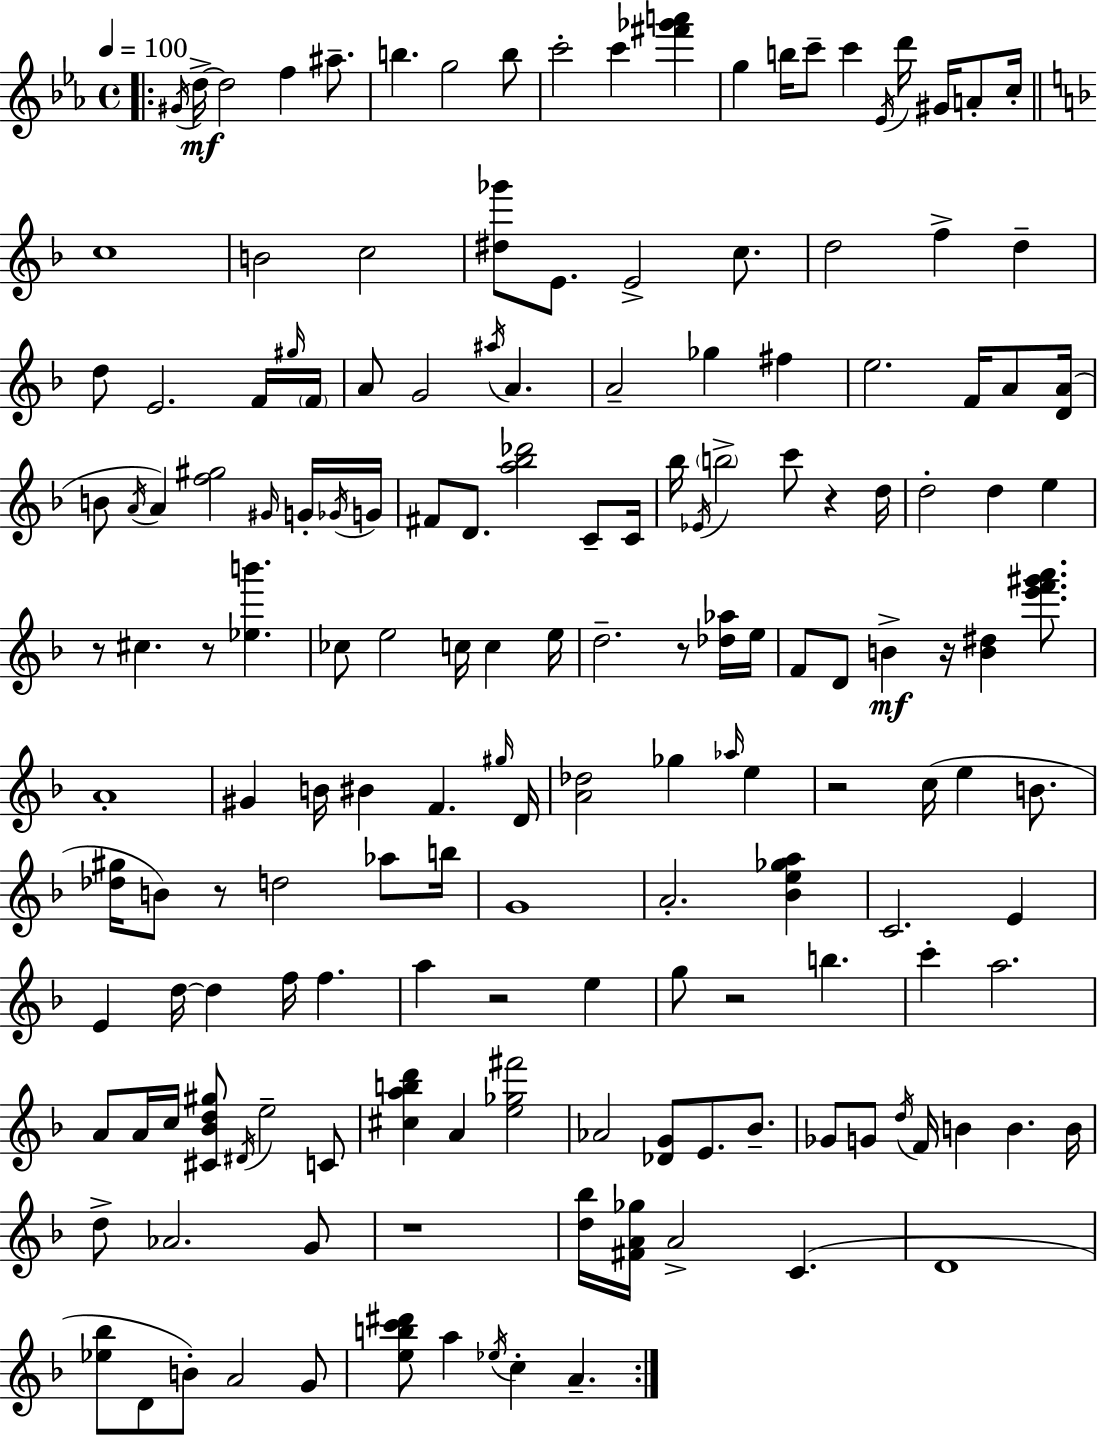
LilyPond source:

{
  \clef treble
  \time 4/4
  \defaultTimeSignature
  \key c \minor
  \tempo 4 = 100
  \repeat volta 2 { \bar ".|:" \acciaccatura { gis'16 }\mf d''16->~ d''2 f''4 ais''8.-- | b''4. g''2 b''8 | c'''2-. c'''4 <fis''' ges''' a'''>4 | g''4 b''16 c'''8-- c'''4 \acciaccatura { ees'16 } d'''16 gis'16 a'8-. c''16-. | \break \bar "||" \break \key d \minor c''1 | b'2 c''2 | <dis'' ges'''>8 e'8. e'2-> c''8. | d''2 f''4-> d''4-- | \break d''8 e'2. f'16 \grace { gis''16 } \parenthesize f'16 | a'8 g'2 \acciaccatura { ais''16 } a'4. | a'2-- ges''4 fis''4 | e''2. f'16 a'8 <d' a'>16( | \break b'8 \acciaccatura { a'16 } a'4) <f'' gis''>2 \grace { gis'16 } g'16-. \acciaccatura { ges'16 } g'16 | fis'8 d'8. <a'' bes'' des'''>2 c'8-- c'16 | bes''16 \acciaccatura { ees'16 } \parenthesize b''2-> c'''8 r4 d''16 | d''2-. d''4 e''4 | \break r8 cis''4. r8 <ees'' b'''>4. | ces''8 e''2 c''16 c''4 e''16 | d''2.-- r8 <des'' aes''>16 e''16 | f'8 d'8 b'4->\mf r16 <b' dis''>4 <e''' f''' gis''' a'''>8. | \break a'1-. | gis'4 b'16 bis'4 f'4. \grace { gis''16 } d'16 | <a' des''>2 ges''4 \grace { aes''16 } e''4 | r2 c''16( e''4 b'8. | \break <des'' gis''>16 b'8) r8 d''2 aes''8 b''16 | g'1 | a'2.-. <bes' e'' ges'' a''>4 | c'2. e'4 | \break e'4 d''16~ d''4 f''16 f''4. | a''4 r2 e''4 | g''8 r2 b''4. | c'''4-. a''2. | \break a'8 a'16 c''16 <cis' bes' d'' gis''>8 \acciaccatura { dis'16 } e''2-- c'8 | <cis'' a'' b'' d'''>4 a'4 <e'' ges'' fis'''>2 | aes'2 <des' g'>8 e'8. bes'8.-- | ges'8 g'8 \acciaccatura { d''16 } f'16 b'4 b'4. b'16 | \break d''8-> aes'2. g'8 | r1 | <d'' bes''>16 <fis' a' ges''>16 a'2-> c'4.( | d'1 | \break <ees'' bes''>8 d'8 b'8-.) a'2 g'8 | <e'' b'' c''' dis'''>8 a''4 \acciaccatura { ees''16 } c''4-. a'4.-- | }
}